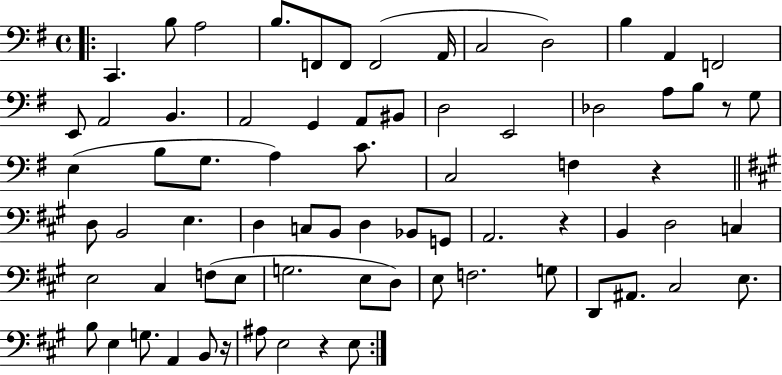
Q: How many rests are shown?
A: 5